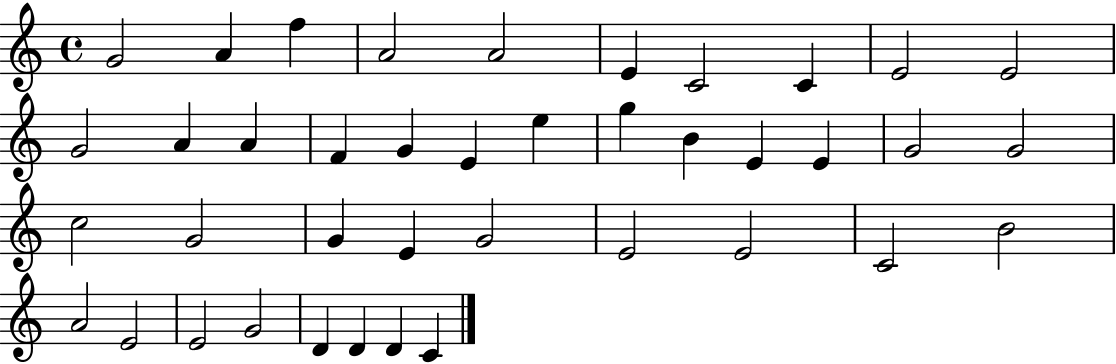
{
  \clef treble
  \time 4/4
  \defaultTimeSignature
  \key c \major
  g'2 a'4 f''4 | a'2 a'2 | e'4 c'2 c'4 | e'2 e'2 | \break g'2 a'4 a'4 | f'4 g'4 e'4 e''4 | g''4 b'4 e'4 e'4 | g'2 g'2 | \break c''2 g'2 | g'4 e'4 g'2 | e'2 e'2 | c'2 b'2 | \break a'2 e'2 | e'2 g'2 | d'4 d'4 d'4 c'4 | \bar "|."
}